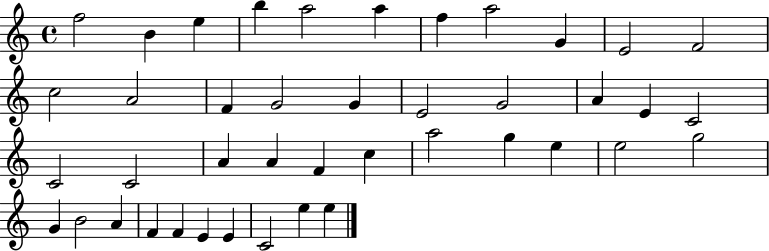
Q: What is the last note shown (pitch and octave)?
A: E5